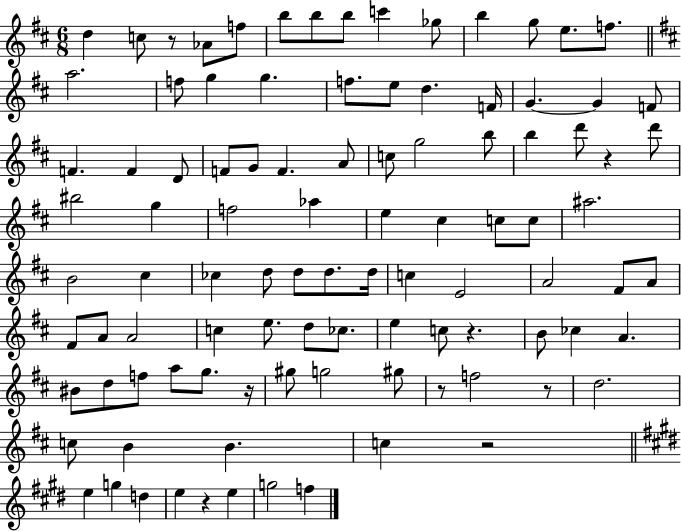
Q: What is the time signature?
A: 6/8